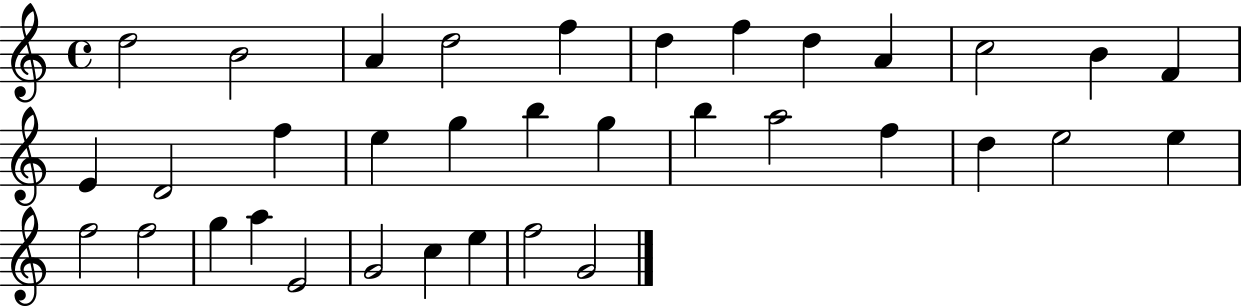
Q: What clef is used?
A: treble